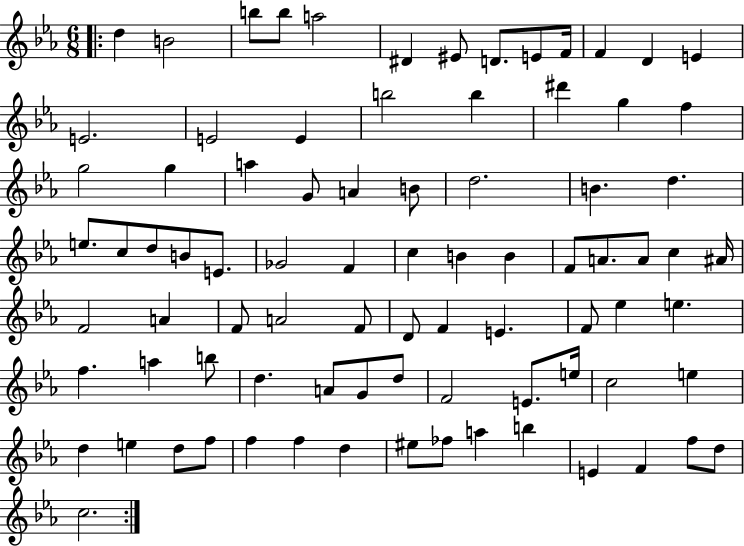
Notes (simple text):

D5/q B4/h B5/e B5/e A5/h D#4/q E#4/e D4/e. E4/e F4/s F4/q D4/q E4/q E4/h. E4/h E4/q B5/h B5/q D#6/q G5/q F5/q G5/h G5/q A5/q G4/e A4/q B4/e D5/h. B4/q. D5/q. E5/e. C5/e D5/e B4/e E4/e. Gb4/h F4/q C5/q B4/q B4/q F4/e A4/e. A4/e C5/q A#4/s F4/h A4/q F4/e A4/h F4/e D4/e F4/q E4/q. F4/e Eb5/q E5/q. F5/q. A5/q B5/e D5/q. A4/e G4/e D5/e F4/h E4/e. E5/s C5/h E5/q D5/q E5/q D5/e F5/e F5/q F5/q D5/q E#5/e Fb5/e A5/q B5/q E4/q F4/q F5/e D5/e C5/h.